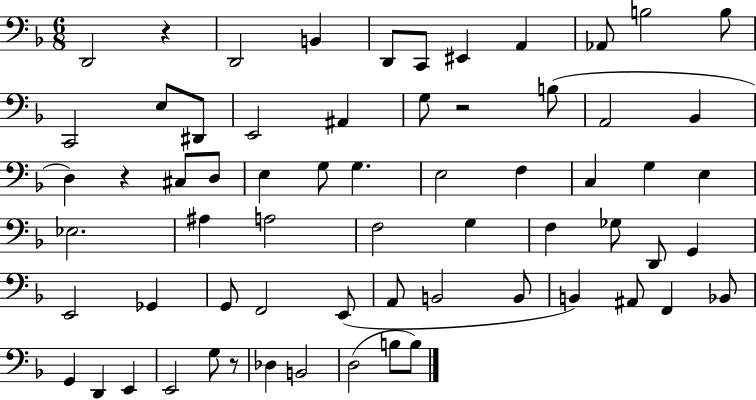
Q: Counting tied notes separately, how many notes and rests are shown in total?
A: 65